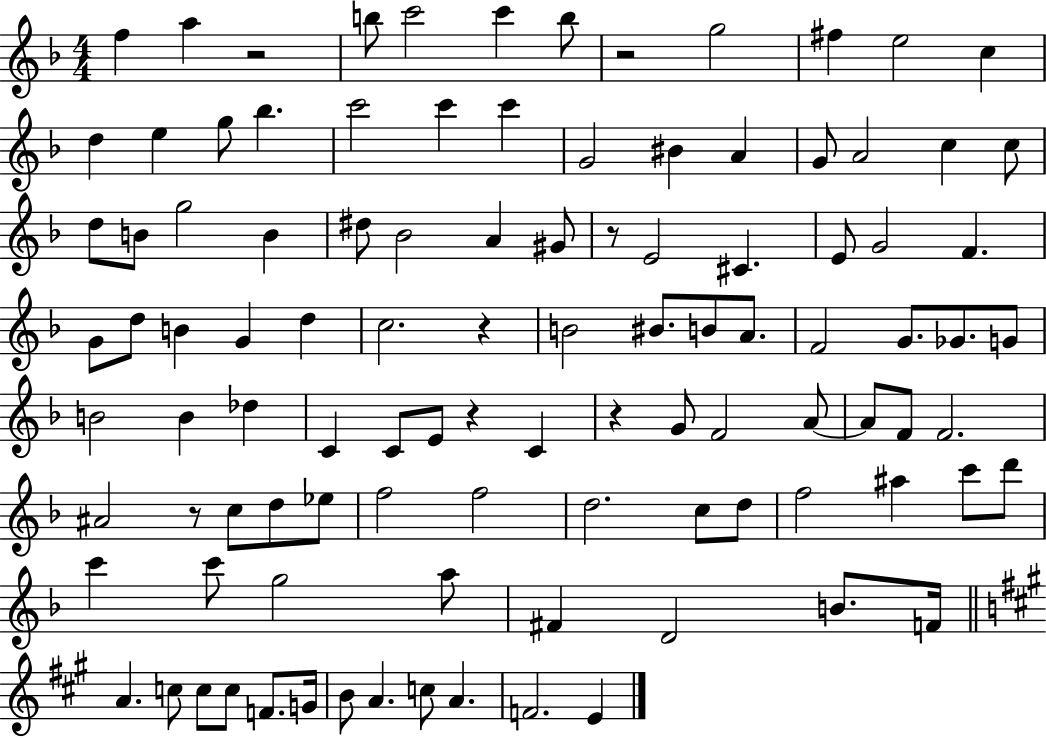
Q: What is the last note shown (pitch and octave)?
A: E4